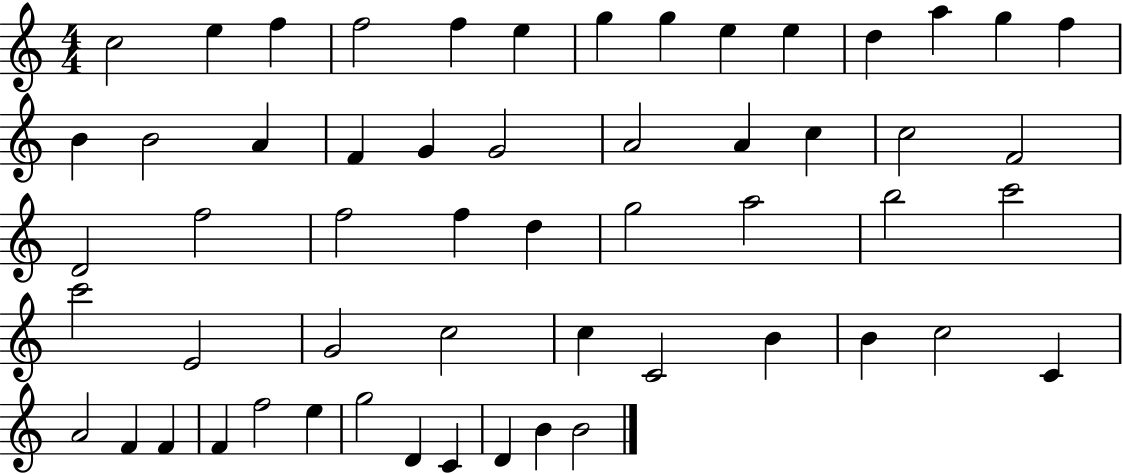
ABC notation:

X:1
T:
M:4/4
L:1/8
K:C
c4 e2 f2 | f4 f2 e2 | g2 g2 e2 e2 | d2 a2 g2 f2 |
B2 B4 A2 | F2 G2 G4 | A4 A2 c2 | c4 F4 |
D4 f4 | f4 f2 d2 | g4 a4 | b4 c'4 |
c'4 E4 | G4 c4 | c2 C4 B2 | B2 c4 C2 |
A4 F2 F2 | F2 f4 e2 | g4 D2 C2 | D2 B2 B4 |]